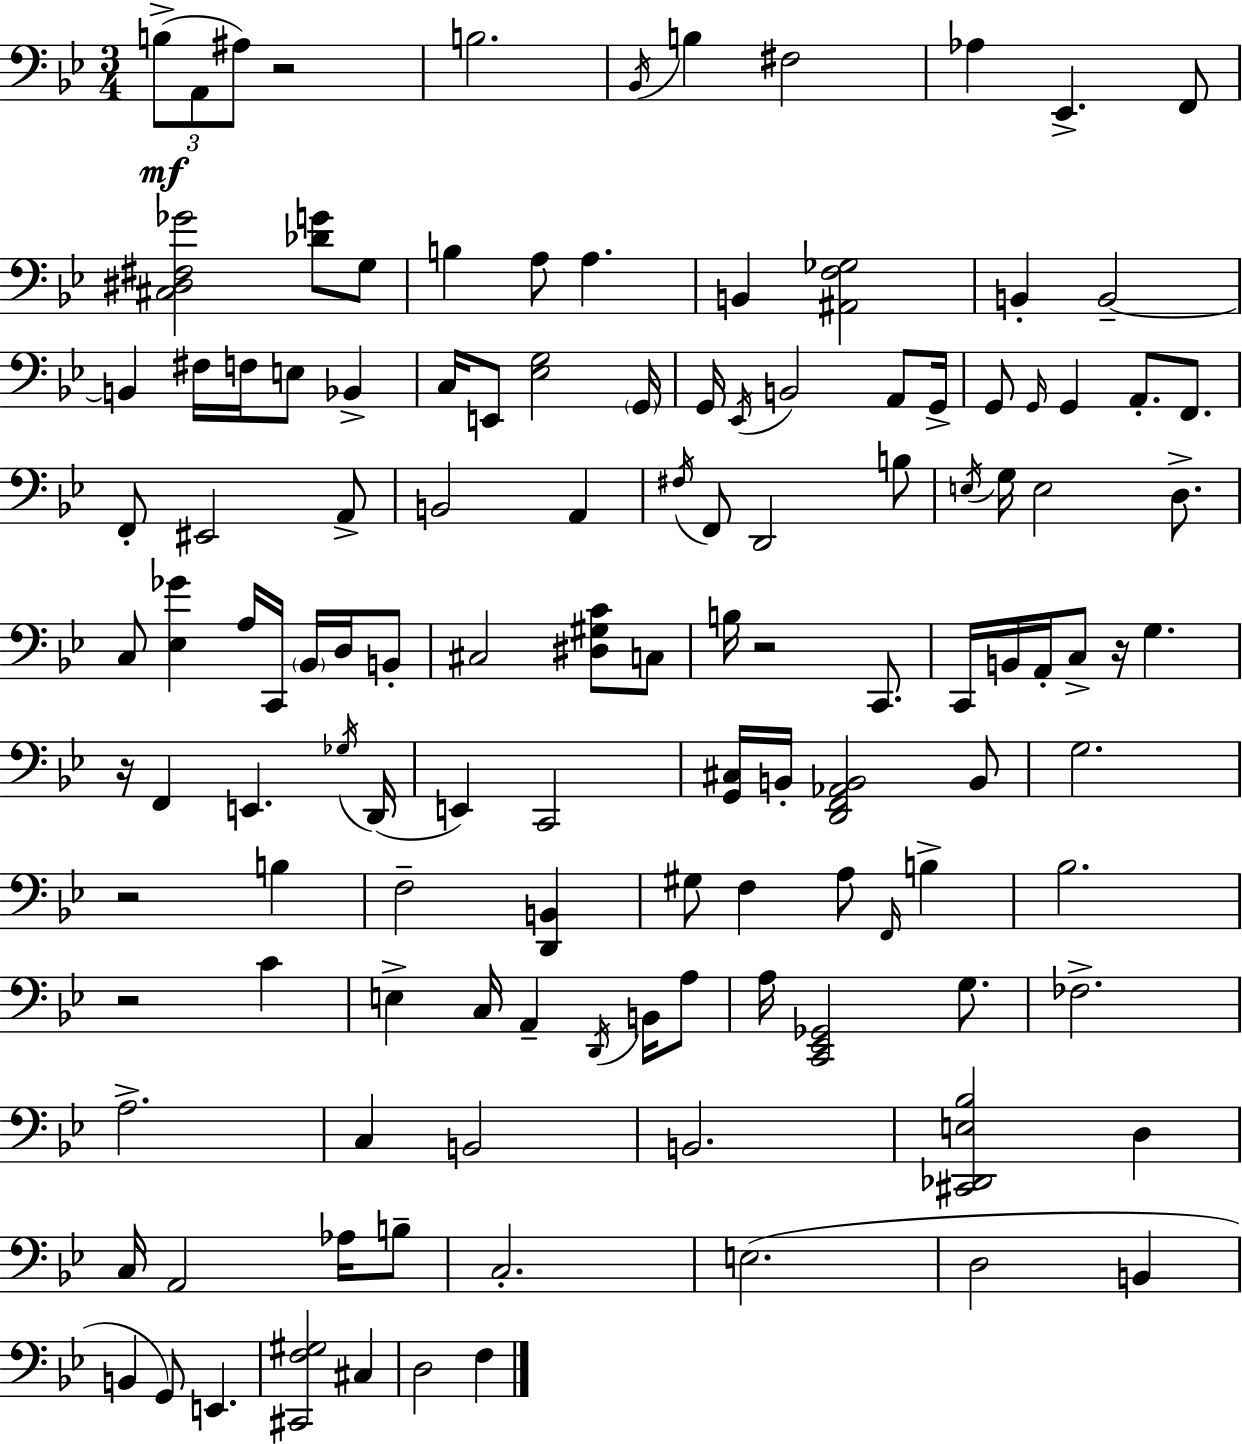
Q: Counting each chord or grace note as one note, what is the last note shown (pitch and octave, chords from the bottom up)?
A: F3